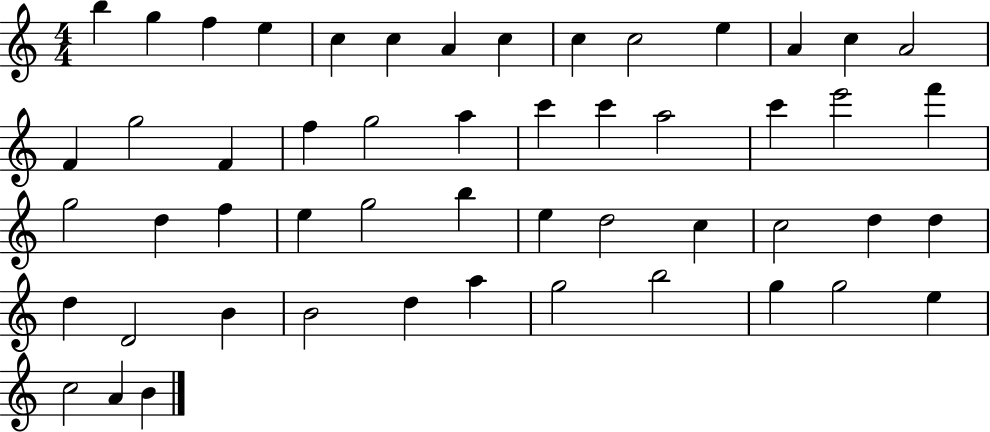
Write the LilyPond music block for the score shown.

{
  \clef treble
  \numericTimeSignature
  \time 4/4
  \key c \major
  b''4 g''4 f''4 e''4 | c''4 c''4 a'4 c''4 | c''4 c''2 e''4 | a'4 c''4 a'2 | \break f'4 g''2 f'4 | f''4 g''2 a''4 | c'''4 c'''4 a''2 | c'''4 e'''2 f'''4 | \break g''2 d''4 f''4 | e''4 g''2 b''4 | e''4 d''2 c''4 | c''2 d''4 d''4 | \break d''4 d'2 b'4 | b'2 d''4 a''4 | g''2 b''2 | g''4 g''2 e''4 | \break c''2 a'4 b'4 | \bar "|."
}